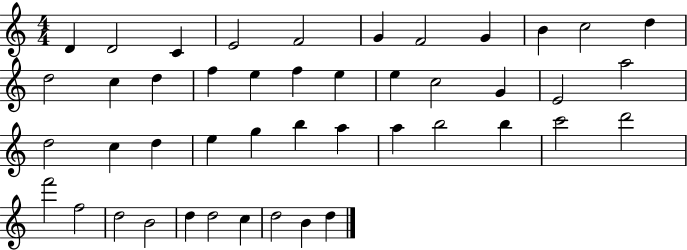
D4/q D4/h C4/q E4/h F4/h G4/q F4/h G4/q B4/q C5/h D5/q D5/h C5/q D5/q F5/q E5/q F5/q E5/q E5/q C5/h G4/q E4/h A5/h D5/h C5/q D5/q E5/q G5/q B5/q A5/q A5/q B5/h B5/q C6/h D6/h F6/h F5/h D5/h B4/h D5/q D5/h C5/q D5/h B4/q D5/q